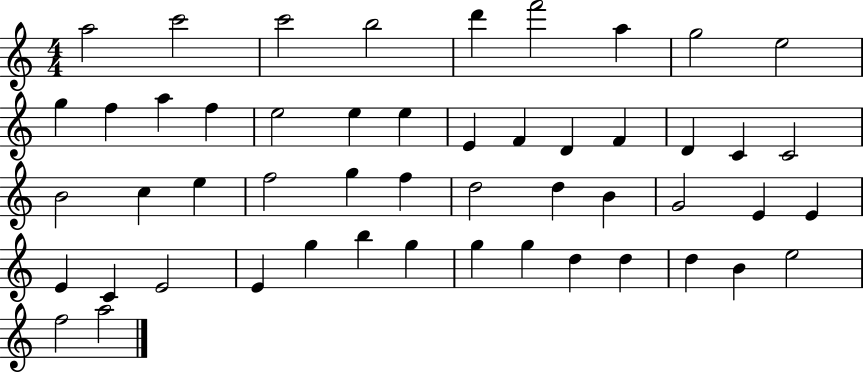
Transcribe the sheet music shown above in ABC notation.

X:1
T:
M:4/4
L:1/8
K:C
a4 c'4 | c'4 b4 | d'2 f'4 a2 | g4 e4 |
g2 f2 a2 f2 | e4 e2 e2 | E2 F2 D2 F2 | D2 C2 C4 |
B4 c2 e2 | f4 g2 f2 | d4 d2 B2 | G4 E2 E2 |
E2 C2 E4 | E2 g2 b2 g2 | g2 g2 d2 d2 | d2 B2 e4 |
f4 a4 |]